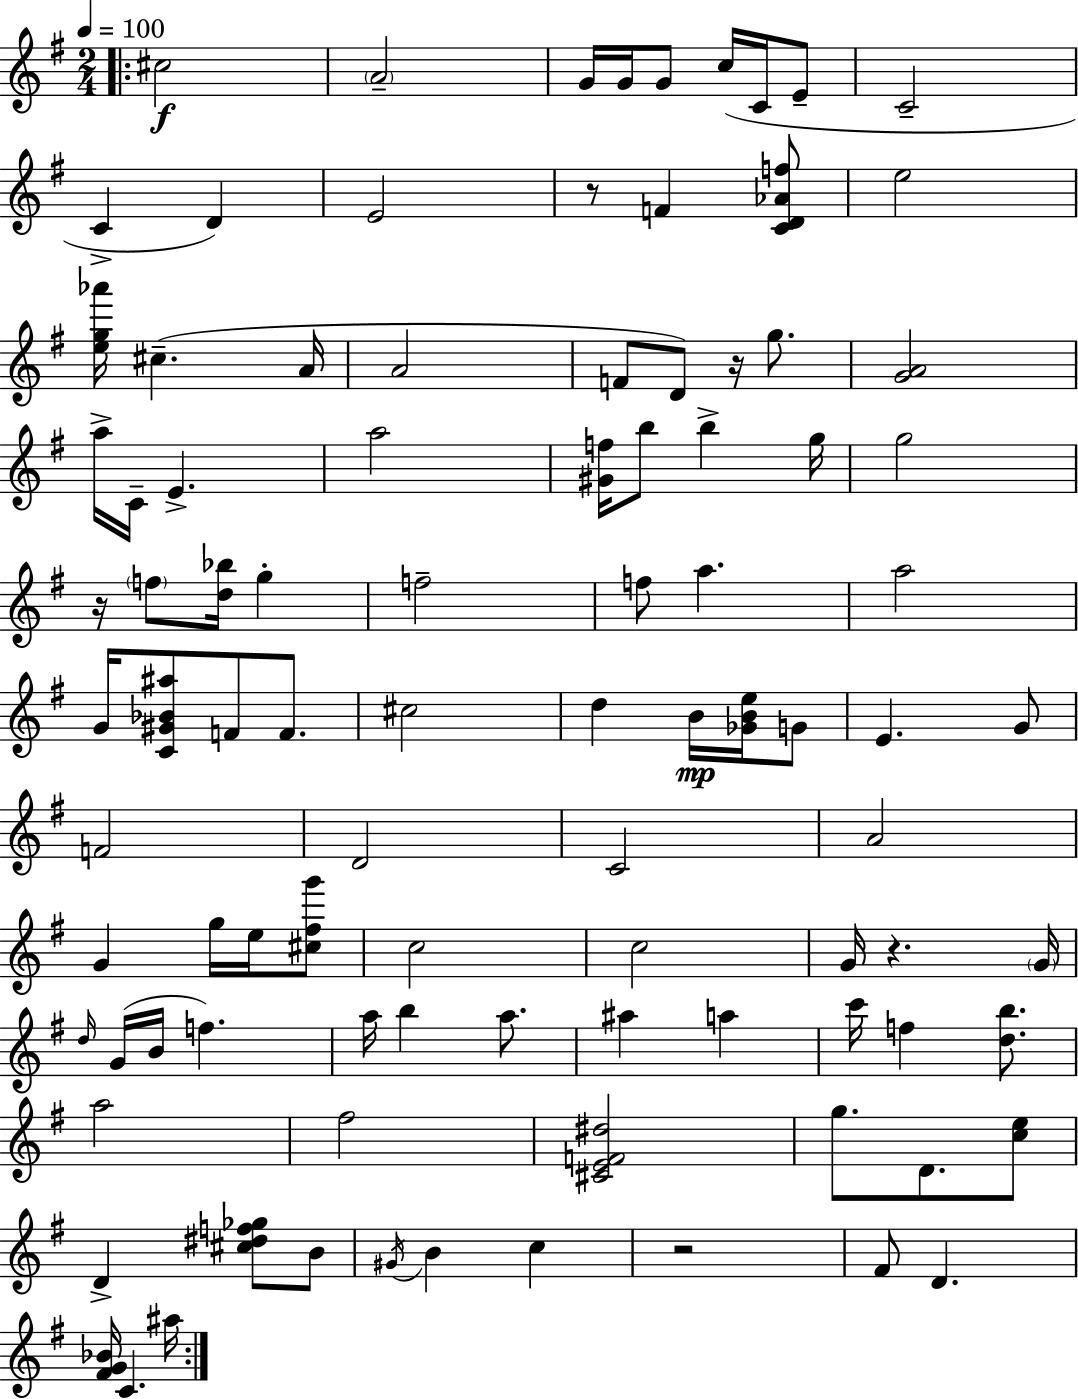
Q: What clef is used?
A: treble